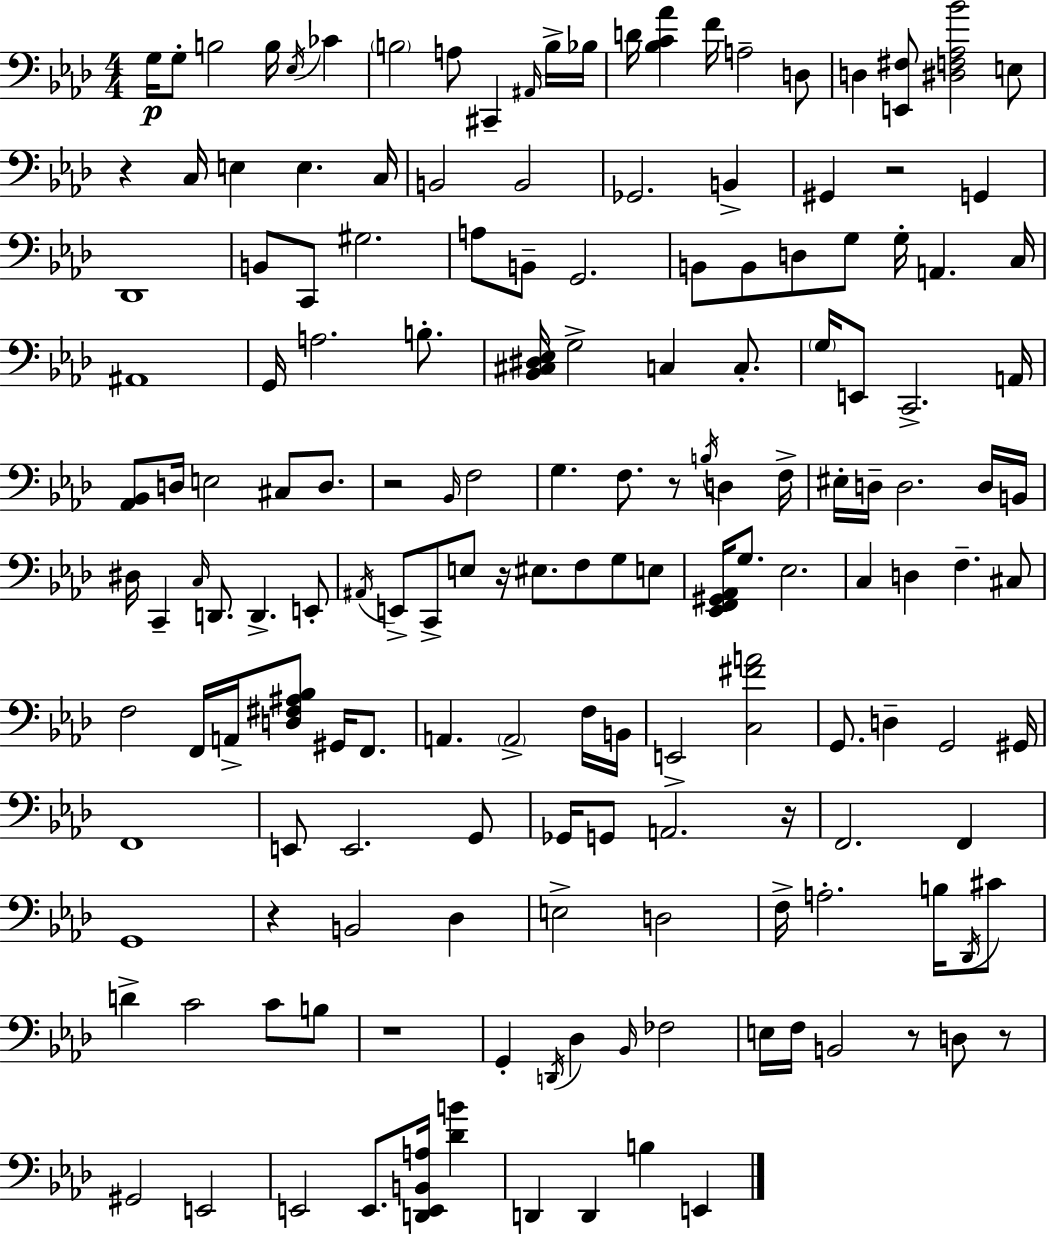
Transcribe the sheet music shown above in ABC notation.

X:1
T:
M:4/4
L:1/8
K:Ab clef=bass
!p!G,/2 .G, =B,4 =B,/2 {/E,/2} _C2 | =B,4 =A, !tenuto!^C,,2 {^A,,/2} !accent!=B,/2 _B,/2 | =D/2 [B,CA]2 F/2 !tenuto!=A,4 =D, | =D,2 [=E,,^F,] [^D,=F,A,B]4 =E, |
z2 C,/2 =E,2 =E,3 C,/2 | =B,,4 =B,,4 | _G,,6 !accent!=B,,2 | ^G,,2 z4 =G,,2 |
D,,8 | =B,, C,, ^G,6 | =A, !tenuto!=B,, G,,6 | =B,, =B,, =D, G, .G,/2 =A,,3 C,/2 |
^A,,8 | G,,/2 =A,6 .=B,3/2 | [B,,^C,^D,E,]/2 !accent!G,4 =C,2 .=C,3/2 | G,/2 =E,, !accent!C,,6 =A,,/2 |
[A,,B,,] =D,/2 =E,4 ^C, =D,3/2 | z4 {B,,/2} F,4 | G,3 F,3/2 z {/=B,/2} =D,2 !accent!F,/2 | .^E,/2 !tenuto!=D,/2 =D,6 =D,/2 =B,,/2 |
^D,/2 !tenuto!C,,2 {C,/2} =D,,3/2 !accent!=D,,3 .=E,, | {/^A,,/2} !accent!=E,, !accent!C,, =E, z/2 ^E,3/2 F, G, =E, | [E,,F,,^G,,A,,]/2 =G,3/2 E,6 | C,2 =D,2 !tenuto!F,3 ^C, |
F,4 F,,/2 !accent!=A,,/2 [=D,^F,^A,B,] ^G,,/2 =F,,3/2 | =A,,3 !accent!=A,,4 F,/2 =B,,/2 | !accent!=E,,4 [C,^F=A]4 | G,,3/2 !tenuto!=D,2 G,,4 ^G,,/2 |
F,,8 | =E,, =E,,6 G,, | _G,,/2 =G,, =A,,6 z/2 | F,,6 F,,2 |
G,,8 | z2 =B,,4 D,2 | !accent!=E,4 =D,4 | !accent!F,/2 .=A,6 =B,/2 {/D,,/2} ^C |
!accent!=D2 C4 C =B, | z8 | .G,,2 {/=D,,/2} _D,2 {B,,/2} _F,4 | =E,/2 F,/2 =B,,4 z =D, z |
^G,,4 =E,,4 | =E,,4 =E,,3/2 [=D,,=E,,=B,,=A,]/2 [_D=B]2 | =D,,2 =D,,2 =B,2 =E,,2 |]